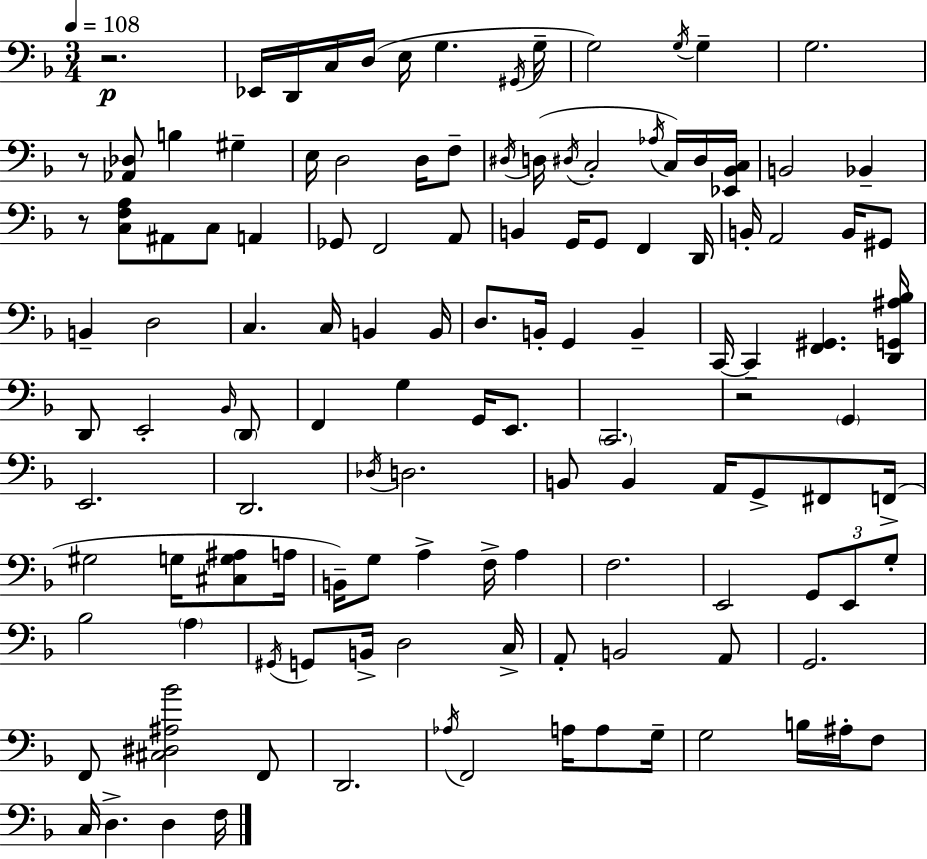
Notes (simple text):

R/h. Eb2/s D2/s C3/s D3/s E3/s G3/q. {G#2/s} G3/s G3/h {G3/s} G3/q G3/h. R/e [Ab2,Db3]/e B3/q G#3/q E3/s D3/h D3/s F3/e {D#3/s} D3/s {D#3/s} C3/h {Ab3/s} C3/s D#3/s [Eb2,Bb2,C3]/s B2/h Bb2/q R/e [C3,F3,A3]/e A#2/e C3/e A2/q Gb2/e F2/h A2/e B2/q G2/s G2/e F2/q D2/s B2/s A2/h B2/s G#2/e B2/q D3/h C3/q. C3/s B2/q B2/s D3/e. B2/s G2/q B2/q C2/s C2/q [F2,G#2]/q. [D2,G2,A#3,Bb3]/s D2/e E2/h {Bb2/s} D2/e F2/q G3/q G2/s E2/e. C2/h. R/h G2/q E2/h. D2/h. {Db3/s} D3/h. B2/e B2/q A2/s G2/e F#2/e F2/s G#3/h G3/s [C#3,G3,A#3]/e A3/s B2/s G3/e A3/q F3/s A3/q F3/h. E2/h 3(G2/e E2/e G3/e) Bb3/h A3/q {G#2/s} G2/e B2/s D3/h C3/s A2/e B2/h A2/e G2/h. F2/e [C#3,D#3,A#3,Bb4]/h F2/e D2/h. {Ab3/s} F2/h A3/s A3/e G3/s G3/h B3/s A#3/s F3/e C3/s D3/q. D3/q F3/s